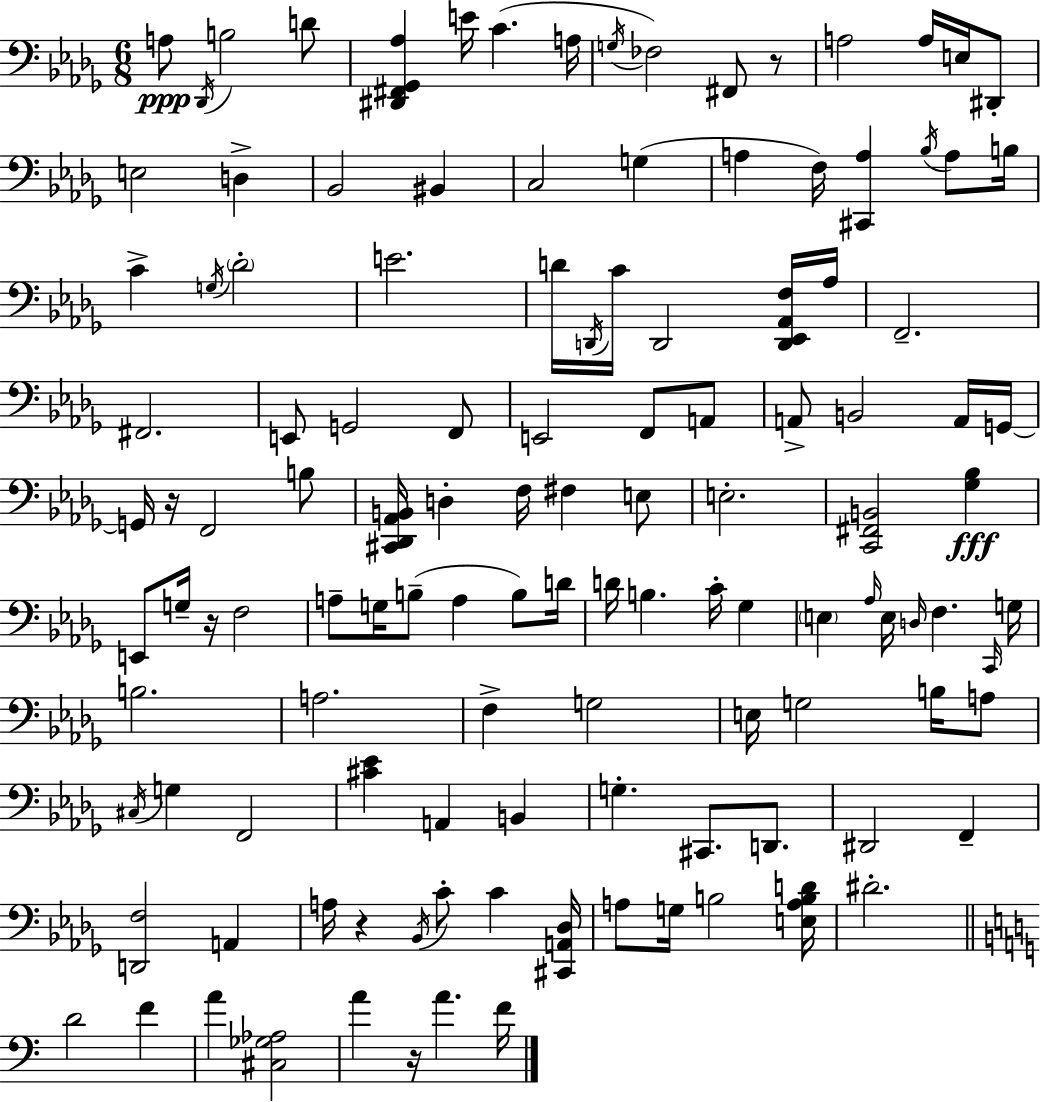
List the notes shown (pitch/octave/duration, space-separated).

A3/e {Db2/s} B3/h D4/e [D#2,F#2,Gb2,Ab3]/q E4/s C4/q. A3/s {G3/s} Fb3/h F#2/e R/e A3/h A3/s E3/s D#2/e E3/h D3/q Bb2/h B#2/q C3/h G3/q A3/q F3/s [C#2,A3]/q {Bb3/s} A3/e B3/s C4/q {G3/s} Db4/h E4/h. D4/s {D2/s} C4/s D2/h [D2,Eb2,Ab2,F3]/s Ab3/s F2/h. F#2/h. E2/e G2/h F2/e E2/h F2/e A2/e A2/e B2/h A2/s G2/s G2/s R/s F2/h B3/e [C#2,Db2,Ab2,B2]/s D3/q F3/s F#3/q E3/e E3/h. [C2,F#2,B2]/h [Gb3,Bb3]/q E2/e G3/s R/s F3/h A3/e G3/s B3/e A3/q B3/e D4/s D4/s B3/q. C4/s Gb3/q E3/q {Ab3/s} E3/s {D3/s} F3/q. {C2/s} G3/s B3/h. A3/h. F3/q G3/h E3/s G3/h B3/s A3/e {C#3/s} G3/q F2/h [C#4,Eb4]/q A2/q B2/q G3/q. C#2/e. D2/e. D#2/h F2/q [D2,F3]/h A2/q A3/s R/q {Bb2/s} C4/e C4/q [C#2,A2,Db3]/s A3/e G3/s B3/h [E3,A3,B3,D4]/s D#4/h. D4/h F4/q A4/q [C#3,Gb3,Ab3]/h A4/q R/s A4/q. F4/s